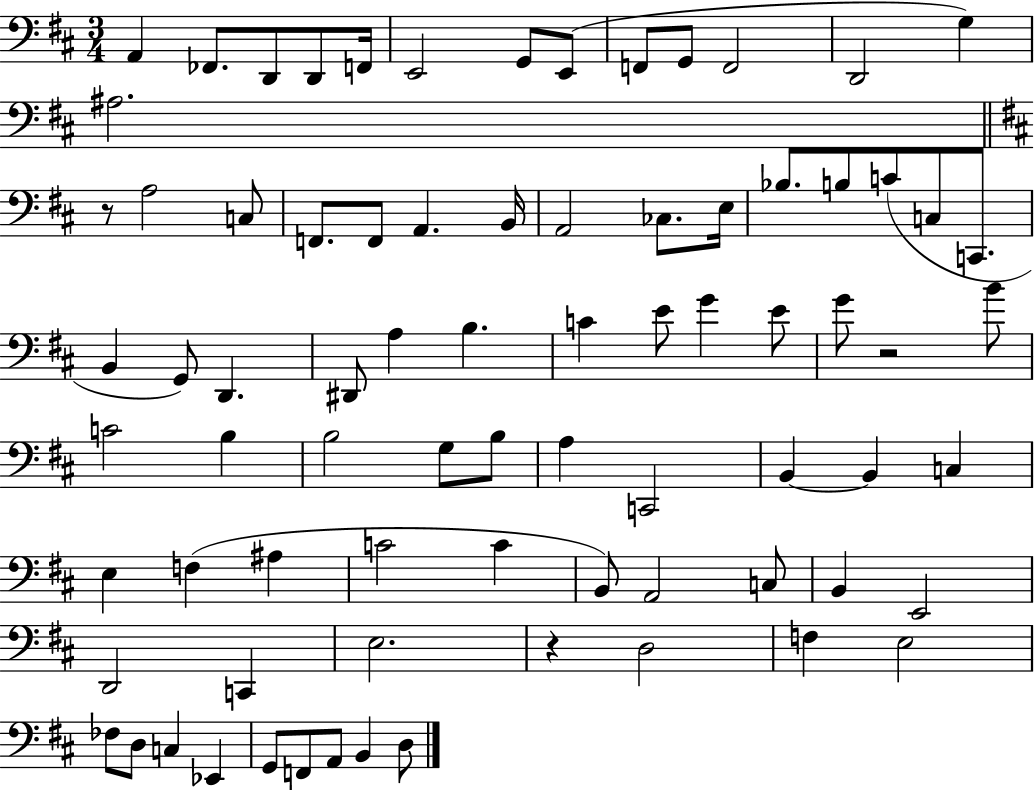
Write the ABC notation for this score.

X:1
T:
M:3/4
L:1/8
K:D clef=bass
A,,2 _F,,3/2 D,, D,, =F,,/2 | E,,4 G,, (E,, | =F,, G,, =F,,4 | D,,4 G,2) |
^A,6 ||
K:D clef=bass
z A,4 =C, | =F,,3/2 =F,, A,,3 B,,/2 | A,,4 _C,3/2 E,/2 | _B,3/2 =B, (=C =C, =C,,3/2 |
B,,2 G,,) D,,3 | ^D,, A,2 B,3 | =C2 E G2 E | G z4 B |
=C4 B,2 | B,4 G, B, | A,2 =C,,4 | B,,2- B,,2 =C,2 |
E,2 (=F,2 ^A,2 | =C4 =C2 | B,,) A,,4 =C, | B,,2 E,,4 |
D,,4 =C,,2 | E,6 | z2 D,4 | =F,2 E,4 |
_F, D, =C,2 _E,,2 | G,, =F,, A,, B,,2 D, |]